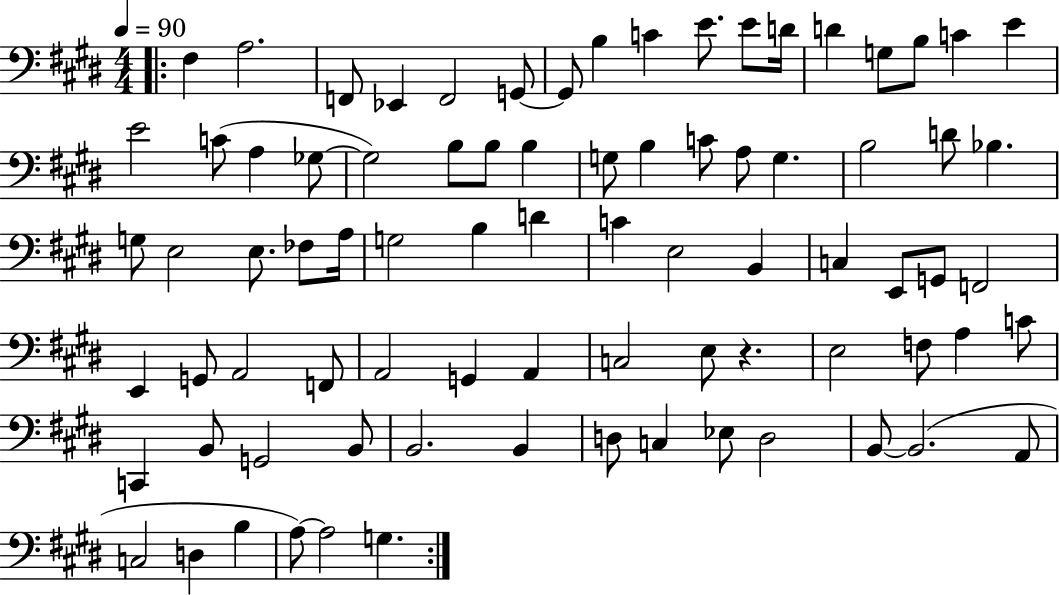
F#3/q A3/h. F2/e Eb2/q F2/h G2/e G2/e B3/q C4/q E4/e. E4/e D4/s D4/q G3/e B3/e C4/q E4/q E4/h C4/e A3/q Gb3/e Gb3/h B3/e B3/e B3/q G3/e B3/q C4/e A3/e G3/q. B3/h D4/e Bb3/q. G3/e E3/h E3/e. Fb3/e A3/s G3/h B3/q D4/q C4/q E3/h B2/q C3/q E2/e G2/e F2/h E2/q G2/e A2/h F2/e A2/h G2/q A2/q C3/h E3/e R/q. E3/h F3/e A3/q C4/e C2/q B2/e G2/h B2/e B2/h. B2/q D3/e C3/q Eb3/e D3/h B2/e B2/h. A2/e C3/h D3/q B3/q A3/e A3/h G3/q.